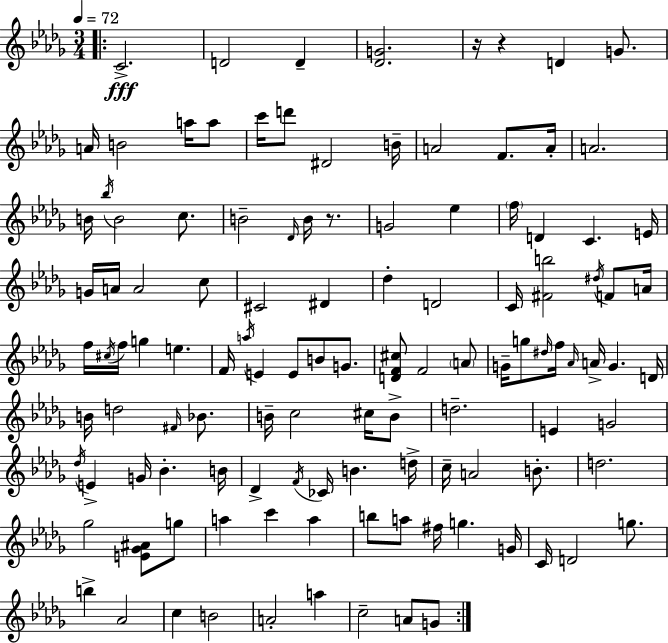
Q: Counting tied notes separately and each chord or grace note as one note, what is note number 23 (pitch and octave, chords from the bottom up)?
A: B4